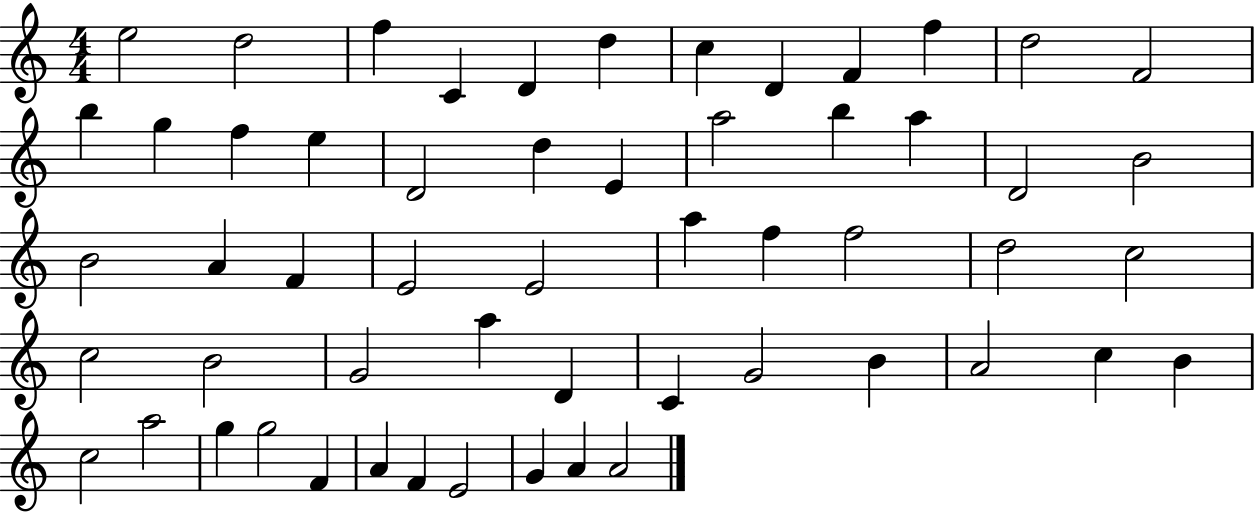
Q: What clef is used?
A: treble